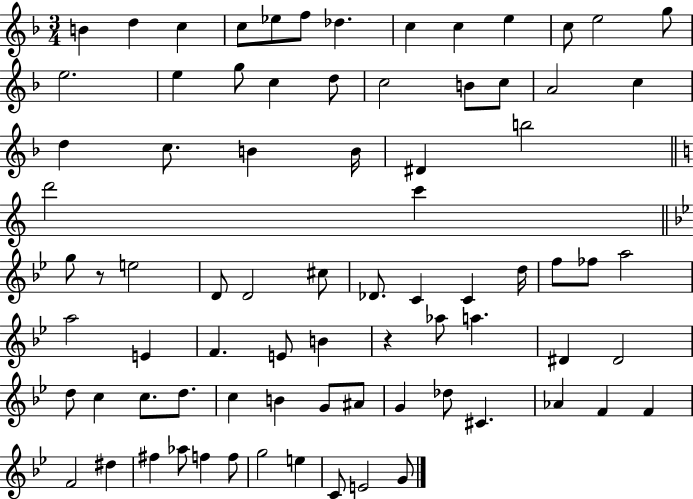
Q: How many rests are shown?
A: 2